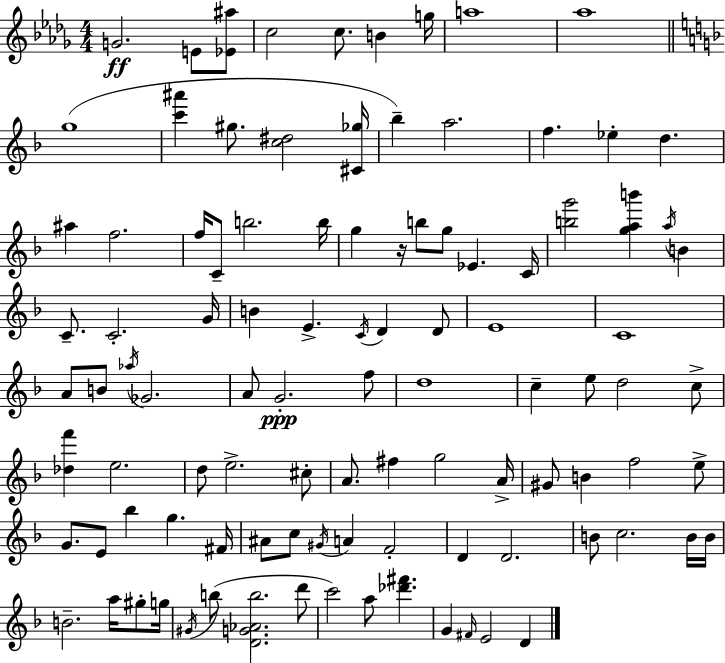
G4/h. E4/e [Eb4,A#5]/e C5/h C5/e. B4/q G5/s A5/w Ab5/w G5/w [C6,A#6]/q G#5/e. [C5,D#5]/h [C#4,Gb5]/s Bb5/q A5/h. F5/q. Eb5/q D5/q. A#5/q F5/h. F5/s C4/e B5/h. B5/s G5/q R/s B5/e G5/e Eb4/q. C4/s [B5,G6]/h [G5,A5,B6]/q {A5/s} B4/q C4/e. C4/h. G4/s B4/q E4/q. {C4/s} D4/q D4/e E4/w C4/w A4/e B4/e {Ab5/s} Gb4/h. A4/e G4/h. F5/e D5/w C5/q E5/e D5/h C5/e [Db5,F6]/q E5/h. D5/e E5/h. C#5/e A4/e. F#5/q G5/h A4/s G#4/e B4/q F5/h E5/e G4/e. E4/e Bb5/q G5/q. F#4/s A#4/e C5/e {G#4/s} A4/q F4/h D4/q D4/h. B4/e C5/h. B4/s B4/s B4/h. A5/s G#5/e G5/s {G#4/s} B5/e [D4,G4,Ab4,B5]/h. D6/e C6/h A5/e [Db6,F#6]/q. G4/q {F#4/s} E4/h D4/q